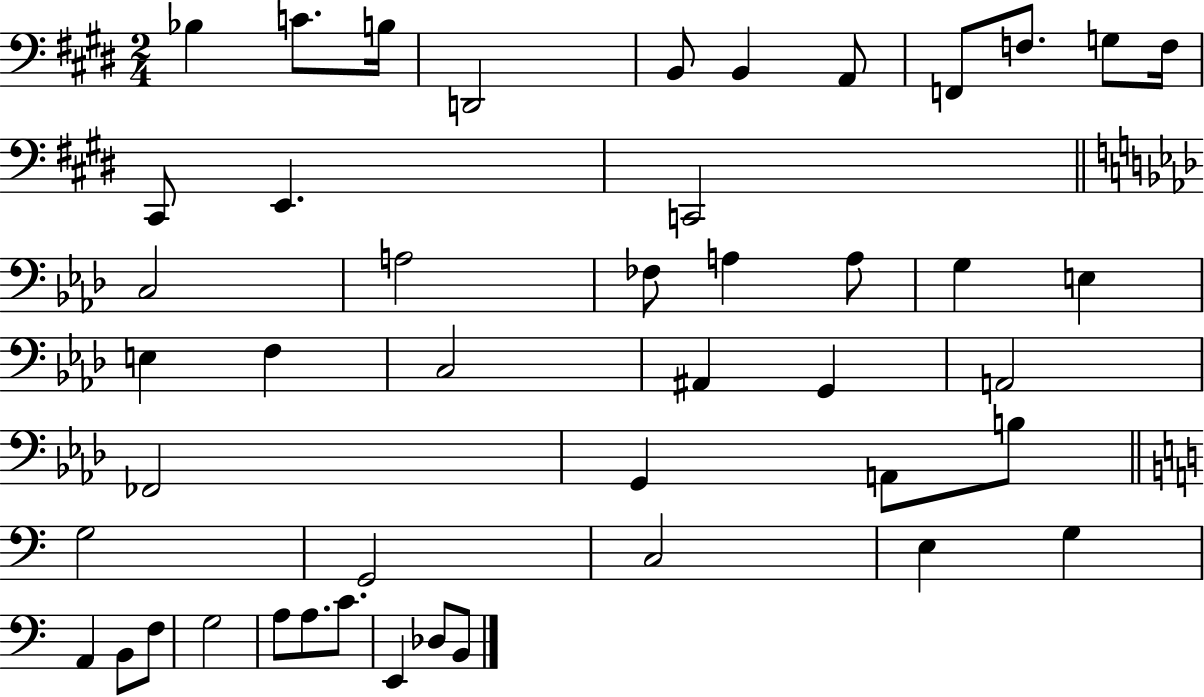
Bb3/q C4/e. B3/s D2/h B2/e B2/q A2/e F2/e F3/e. G3/e F3/s C#2/e E2/q. C2/h C3/h A3/h Fb3/e A3/q A3/e G3/q E3/q E3/q F3/q C3/h A#2/q G2/q A2/h Fb2/h G2/q A2/e B3/e G3/h G2/h C3/h E3/q G3/q A2/q B2/e F3/e G3/h A3/e A3/e. C4/e. E2/q Db3/e B2/e